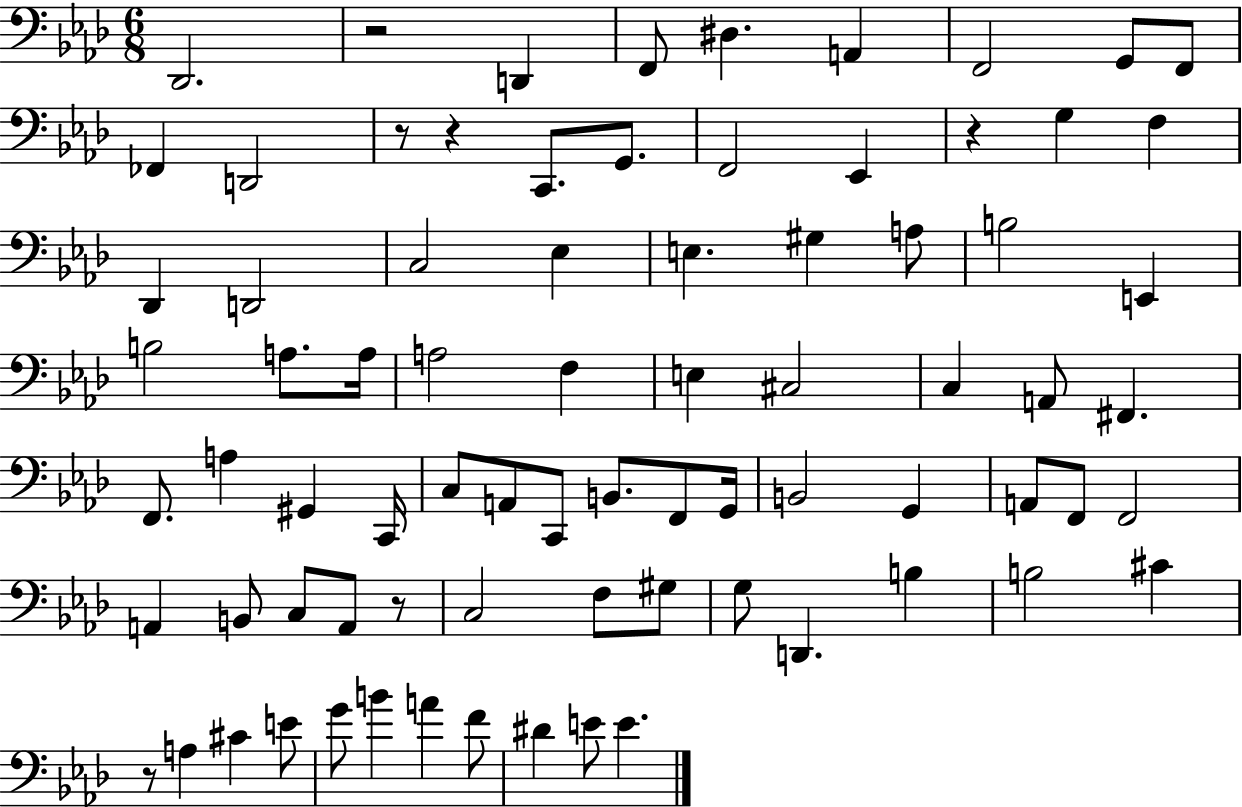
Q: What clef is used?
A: bass